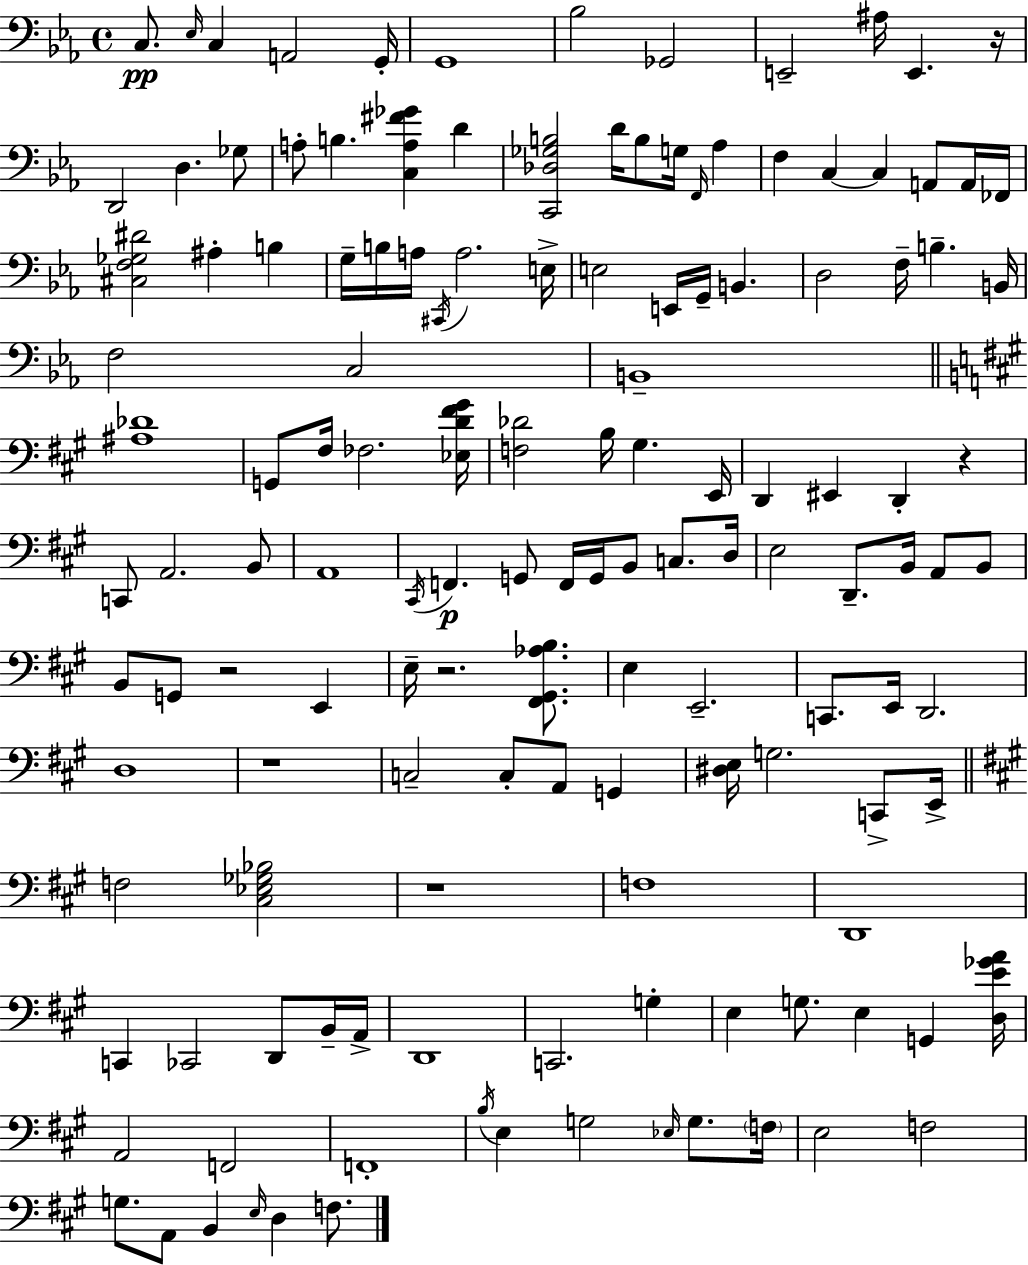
C3/e. {Eb3/s} C3/q A2/h G2/s G2/w Bb3/h Gb2/h E2/h A#3/s E2/q. R/s D2/h D3/q. Gb3/e A3/e B3/q. [C3,A3,F#4,Gb4]/q D4/q [C2,Db3,Gb3,B3]/h D4/s B3/e G3/s {F2/s} Ab3/q F3/q C3/q C3/q A2/e A2/s Fb2/s [C#3,F3,Gb3,D#4]/h A#3/q B3/q G3/s B3/s A3/s {C#2/s} A3/h. E3/s E3/h E2/s G2/s B2/q. D3/h F3/s B3/q. B2/s F3/h C3/h B2/w [A#3,Db4]/w G2/e F#3/s Fb3/h. [Eb3,D4,F#4,G#4]/s [F3,Db4]/h B3/s G#3/q. E2/s D2/q E#2/q D2/q R/q C2/e A2/h. B2/e A2/w {C#2/s} F2/q. G2/e F2/s G2/s B2/e C3/e. D3/s E3/h D2/e. B2/s A2/e B2/e B2/e G2/e R/h E2/q E3/s R/h. [F#2,G#2,Ab3,B3]/e. E3/q E2/h. C2/e. E2/s D2/h. D3/w R/w C3/h C3/e A2/e G2/q [D#3,E3]/s G3/h. C2/e E2/s F3/h [C#3,Eb3,Gb3,Bb3]/h R/w F3/w D2/w C2/q Cb2/h D2/e B2/s A2/s D2/w C2/h. G3/q E3/q G3/e. E3/q G2/q [D3,E4,Gb4,A4]/s A2/h F2/h F2/w {B3/s} E3/q G3/h {Eb3/s} G3/e. F3/s E3/h F3/h G3/e. A2/e B2/q {E3/s} D3/q F3/e.